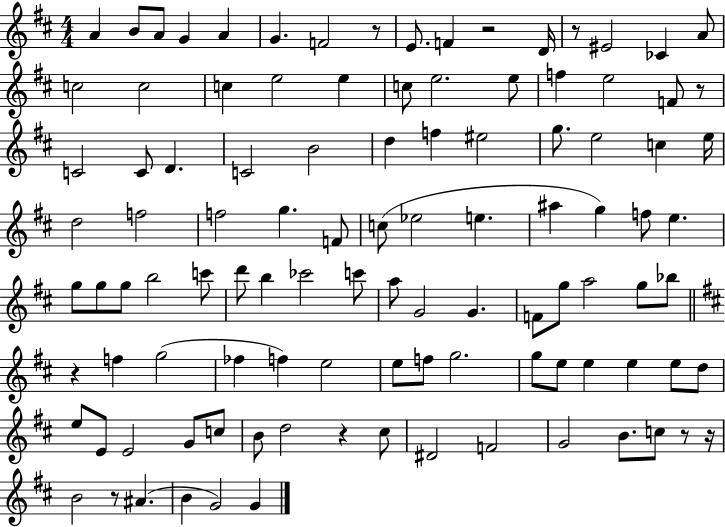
X:1
T:
M:4/4
L:1/8
K:D
A2 B A G2 A2 | G3 =F4 z | E3/2 =F2 z4 D/2 | z ^E4 _C2 A |
=c4 =c4 | =c2 e4 e2 | =c e6 e | =f2 e4 =F z |
=C4 =C D3 | =C4 B4 | d2 =f2 ^e4 | g3/2 e4 =c2 e/2 |
d4 =f4 | =f4 g3 =F | (=c _e4 =e3 | ^a2 g2) =f e3 |
g g g b4 =c' | d' b2 _c'4 =c' | a G4 G3 | =F g a4 g _b ||
K:Bm
z2 =f2 (g4 | _f2 =f2) e4 | e =f g6 | g e e2 e2 e d |
e E E4 G =c | B d4 z2 c | ^D4 =F4 | G4 B3/2 =c z z/2 |
B4 z (^A3 | B2 G4) G2 |]